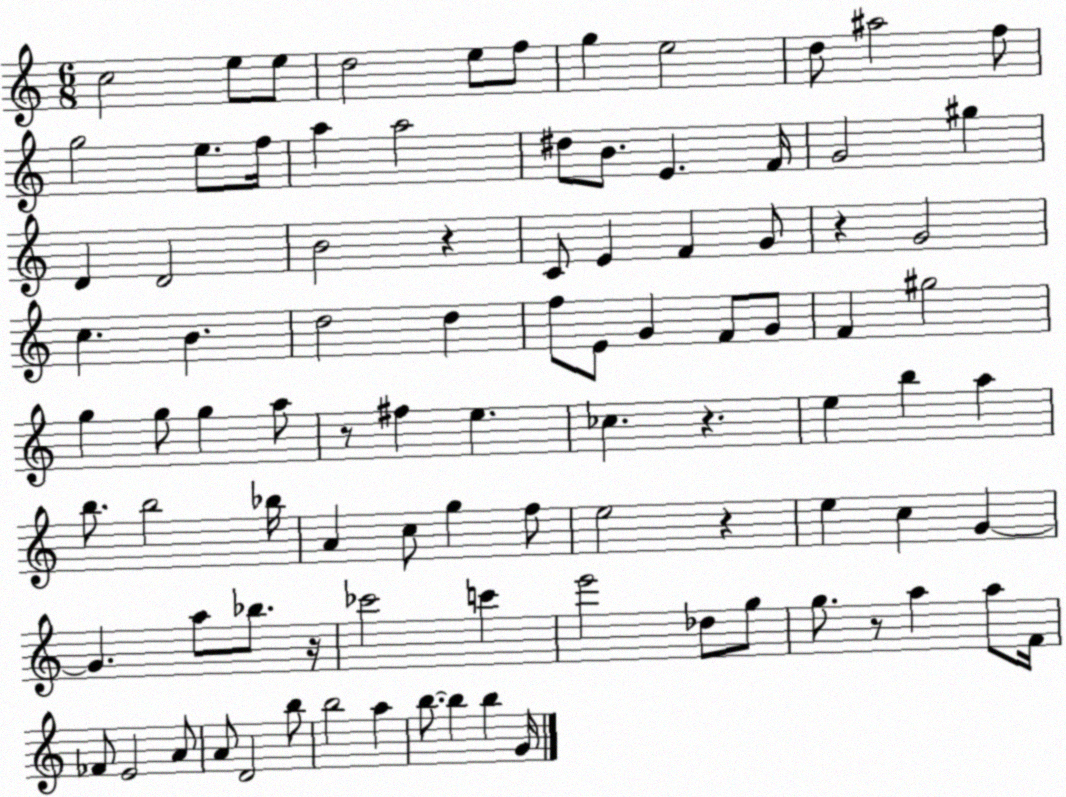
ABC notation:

X:1
T:
M:6/8
L:1/8
K:C
c4 e e | d4 e f | g2 e4 | d ^a4 f |
g4 e3/2 f/2 | a2 a4 | ^d B3/2 E3 F/2 | G4 ^g2 |
D2 D4 | B4 z2 | C E2 F2 G | z2 G4 |
c3 B3 | d4 d2 | f E G2 F G | F2 ^g4 |
g2 g g2 a | z ^f2 e3 | _c3 z3 | e2 b2 a2 |
b3/2 b4 _b/2 | A2 c g2 f | e4 z2 | e2 c2 G2- |
G3 a _b3/2 z/2 | _c'4 =c'2 | e'4 _d g | g3/2 z a2 a F/2 |
_F E4 A | A D4 b | b4 a2 | b3/2- b2 b2 G/2 |]